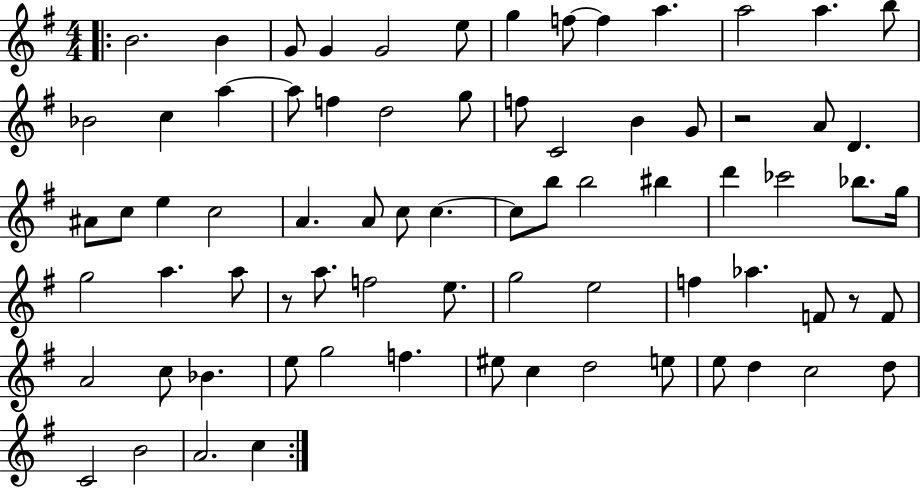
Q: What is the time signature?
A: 4/4